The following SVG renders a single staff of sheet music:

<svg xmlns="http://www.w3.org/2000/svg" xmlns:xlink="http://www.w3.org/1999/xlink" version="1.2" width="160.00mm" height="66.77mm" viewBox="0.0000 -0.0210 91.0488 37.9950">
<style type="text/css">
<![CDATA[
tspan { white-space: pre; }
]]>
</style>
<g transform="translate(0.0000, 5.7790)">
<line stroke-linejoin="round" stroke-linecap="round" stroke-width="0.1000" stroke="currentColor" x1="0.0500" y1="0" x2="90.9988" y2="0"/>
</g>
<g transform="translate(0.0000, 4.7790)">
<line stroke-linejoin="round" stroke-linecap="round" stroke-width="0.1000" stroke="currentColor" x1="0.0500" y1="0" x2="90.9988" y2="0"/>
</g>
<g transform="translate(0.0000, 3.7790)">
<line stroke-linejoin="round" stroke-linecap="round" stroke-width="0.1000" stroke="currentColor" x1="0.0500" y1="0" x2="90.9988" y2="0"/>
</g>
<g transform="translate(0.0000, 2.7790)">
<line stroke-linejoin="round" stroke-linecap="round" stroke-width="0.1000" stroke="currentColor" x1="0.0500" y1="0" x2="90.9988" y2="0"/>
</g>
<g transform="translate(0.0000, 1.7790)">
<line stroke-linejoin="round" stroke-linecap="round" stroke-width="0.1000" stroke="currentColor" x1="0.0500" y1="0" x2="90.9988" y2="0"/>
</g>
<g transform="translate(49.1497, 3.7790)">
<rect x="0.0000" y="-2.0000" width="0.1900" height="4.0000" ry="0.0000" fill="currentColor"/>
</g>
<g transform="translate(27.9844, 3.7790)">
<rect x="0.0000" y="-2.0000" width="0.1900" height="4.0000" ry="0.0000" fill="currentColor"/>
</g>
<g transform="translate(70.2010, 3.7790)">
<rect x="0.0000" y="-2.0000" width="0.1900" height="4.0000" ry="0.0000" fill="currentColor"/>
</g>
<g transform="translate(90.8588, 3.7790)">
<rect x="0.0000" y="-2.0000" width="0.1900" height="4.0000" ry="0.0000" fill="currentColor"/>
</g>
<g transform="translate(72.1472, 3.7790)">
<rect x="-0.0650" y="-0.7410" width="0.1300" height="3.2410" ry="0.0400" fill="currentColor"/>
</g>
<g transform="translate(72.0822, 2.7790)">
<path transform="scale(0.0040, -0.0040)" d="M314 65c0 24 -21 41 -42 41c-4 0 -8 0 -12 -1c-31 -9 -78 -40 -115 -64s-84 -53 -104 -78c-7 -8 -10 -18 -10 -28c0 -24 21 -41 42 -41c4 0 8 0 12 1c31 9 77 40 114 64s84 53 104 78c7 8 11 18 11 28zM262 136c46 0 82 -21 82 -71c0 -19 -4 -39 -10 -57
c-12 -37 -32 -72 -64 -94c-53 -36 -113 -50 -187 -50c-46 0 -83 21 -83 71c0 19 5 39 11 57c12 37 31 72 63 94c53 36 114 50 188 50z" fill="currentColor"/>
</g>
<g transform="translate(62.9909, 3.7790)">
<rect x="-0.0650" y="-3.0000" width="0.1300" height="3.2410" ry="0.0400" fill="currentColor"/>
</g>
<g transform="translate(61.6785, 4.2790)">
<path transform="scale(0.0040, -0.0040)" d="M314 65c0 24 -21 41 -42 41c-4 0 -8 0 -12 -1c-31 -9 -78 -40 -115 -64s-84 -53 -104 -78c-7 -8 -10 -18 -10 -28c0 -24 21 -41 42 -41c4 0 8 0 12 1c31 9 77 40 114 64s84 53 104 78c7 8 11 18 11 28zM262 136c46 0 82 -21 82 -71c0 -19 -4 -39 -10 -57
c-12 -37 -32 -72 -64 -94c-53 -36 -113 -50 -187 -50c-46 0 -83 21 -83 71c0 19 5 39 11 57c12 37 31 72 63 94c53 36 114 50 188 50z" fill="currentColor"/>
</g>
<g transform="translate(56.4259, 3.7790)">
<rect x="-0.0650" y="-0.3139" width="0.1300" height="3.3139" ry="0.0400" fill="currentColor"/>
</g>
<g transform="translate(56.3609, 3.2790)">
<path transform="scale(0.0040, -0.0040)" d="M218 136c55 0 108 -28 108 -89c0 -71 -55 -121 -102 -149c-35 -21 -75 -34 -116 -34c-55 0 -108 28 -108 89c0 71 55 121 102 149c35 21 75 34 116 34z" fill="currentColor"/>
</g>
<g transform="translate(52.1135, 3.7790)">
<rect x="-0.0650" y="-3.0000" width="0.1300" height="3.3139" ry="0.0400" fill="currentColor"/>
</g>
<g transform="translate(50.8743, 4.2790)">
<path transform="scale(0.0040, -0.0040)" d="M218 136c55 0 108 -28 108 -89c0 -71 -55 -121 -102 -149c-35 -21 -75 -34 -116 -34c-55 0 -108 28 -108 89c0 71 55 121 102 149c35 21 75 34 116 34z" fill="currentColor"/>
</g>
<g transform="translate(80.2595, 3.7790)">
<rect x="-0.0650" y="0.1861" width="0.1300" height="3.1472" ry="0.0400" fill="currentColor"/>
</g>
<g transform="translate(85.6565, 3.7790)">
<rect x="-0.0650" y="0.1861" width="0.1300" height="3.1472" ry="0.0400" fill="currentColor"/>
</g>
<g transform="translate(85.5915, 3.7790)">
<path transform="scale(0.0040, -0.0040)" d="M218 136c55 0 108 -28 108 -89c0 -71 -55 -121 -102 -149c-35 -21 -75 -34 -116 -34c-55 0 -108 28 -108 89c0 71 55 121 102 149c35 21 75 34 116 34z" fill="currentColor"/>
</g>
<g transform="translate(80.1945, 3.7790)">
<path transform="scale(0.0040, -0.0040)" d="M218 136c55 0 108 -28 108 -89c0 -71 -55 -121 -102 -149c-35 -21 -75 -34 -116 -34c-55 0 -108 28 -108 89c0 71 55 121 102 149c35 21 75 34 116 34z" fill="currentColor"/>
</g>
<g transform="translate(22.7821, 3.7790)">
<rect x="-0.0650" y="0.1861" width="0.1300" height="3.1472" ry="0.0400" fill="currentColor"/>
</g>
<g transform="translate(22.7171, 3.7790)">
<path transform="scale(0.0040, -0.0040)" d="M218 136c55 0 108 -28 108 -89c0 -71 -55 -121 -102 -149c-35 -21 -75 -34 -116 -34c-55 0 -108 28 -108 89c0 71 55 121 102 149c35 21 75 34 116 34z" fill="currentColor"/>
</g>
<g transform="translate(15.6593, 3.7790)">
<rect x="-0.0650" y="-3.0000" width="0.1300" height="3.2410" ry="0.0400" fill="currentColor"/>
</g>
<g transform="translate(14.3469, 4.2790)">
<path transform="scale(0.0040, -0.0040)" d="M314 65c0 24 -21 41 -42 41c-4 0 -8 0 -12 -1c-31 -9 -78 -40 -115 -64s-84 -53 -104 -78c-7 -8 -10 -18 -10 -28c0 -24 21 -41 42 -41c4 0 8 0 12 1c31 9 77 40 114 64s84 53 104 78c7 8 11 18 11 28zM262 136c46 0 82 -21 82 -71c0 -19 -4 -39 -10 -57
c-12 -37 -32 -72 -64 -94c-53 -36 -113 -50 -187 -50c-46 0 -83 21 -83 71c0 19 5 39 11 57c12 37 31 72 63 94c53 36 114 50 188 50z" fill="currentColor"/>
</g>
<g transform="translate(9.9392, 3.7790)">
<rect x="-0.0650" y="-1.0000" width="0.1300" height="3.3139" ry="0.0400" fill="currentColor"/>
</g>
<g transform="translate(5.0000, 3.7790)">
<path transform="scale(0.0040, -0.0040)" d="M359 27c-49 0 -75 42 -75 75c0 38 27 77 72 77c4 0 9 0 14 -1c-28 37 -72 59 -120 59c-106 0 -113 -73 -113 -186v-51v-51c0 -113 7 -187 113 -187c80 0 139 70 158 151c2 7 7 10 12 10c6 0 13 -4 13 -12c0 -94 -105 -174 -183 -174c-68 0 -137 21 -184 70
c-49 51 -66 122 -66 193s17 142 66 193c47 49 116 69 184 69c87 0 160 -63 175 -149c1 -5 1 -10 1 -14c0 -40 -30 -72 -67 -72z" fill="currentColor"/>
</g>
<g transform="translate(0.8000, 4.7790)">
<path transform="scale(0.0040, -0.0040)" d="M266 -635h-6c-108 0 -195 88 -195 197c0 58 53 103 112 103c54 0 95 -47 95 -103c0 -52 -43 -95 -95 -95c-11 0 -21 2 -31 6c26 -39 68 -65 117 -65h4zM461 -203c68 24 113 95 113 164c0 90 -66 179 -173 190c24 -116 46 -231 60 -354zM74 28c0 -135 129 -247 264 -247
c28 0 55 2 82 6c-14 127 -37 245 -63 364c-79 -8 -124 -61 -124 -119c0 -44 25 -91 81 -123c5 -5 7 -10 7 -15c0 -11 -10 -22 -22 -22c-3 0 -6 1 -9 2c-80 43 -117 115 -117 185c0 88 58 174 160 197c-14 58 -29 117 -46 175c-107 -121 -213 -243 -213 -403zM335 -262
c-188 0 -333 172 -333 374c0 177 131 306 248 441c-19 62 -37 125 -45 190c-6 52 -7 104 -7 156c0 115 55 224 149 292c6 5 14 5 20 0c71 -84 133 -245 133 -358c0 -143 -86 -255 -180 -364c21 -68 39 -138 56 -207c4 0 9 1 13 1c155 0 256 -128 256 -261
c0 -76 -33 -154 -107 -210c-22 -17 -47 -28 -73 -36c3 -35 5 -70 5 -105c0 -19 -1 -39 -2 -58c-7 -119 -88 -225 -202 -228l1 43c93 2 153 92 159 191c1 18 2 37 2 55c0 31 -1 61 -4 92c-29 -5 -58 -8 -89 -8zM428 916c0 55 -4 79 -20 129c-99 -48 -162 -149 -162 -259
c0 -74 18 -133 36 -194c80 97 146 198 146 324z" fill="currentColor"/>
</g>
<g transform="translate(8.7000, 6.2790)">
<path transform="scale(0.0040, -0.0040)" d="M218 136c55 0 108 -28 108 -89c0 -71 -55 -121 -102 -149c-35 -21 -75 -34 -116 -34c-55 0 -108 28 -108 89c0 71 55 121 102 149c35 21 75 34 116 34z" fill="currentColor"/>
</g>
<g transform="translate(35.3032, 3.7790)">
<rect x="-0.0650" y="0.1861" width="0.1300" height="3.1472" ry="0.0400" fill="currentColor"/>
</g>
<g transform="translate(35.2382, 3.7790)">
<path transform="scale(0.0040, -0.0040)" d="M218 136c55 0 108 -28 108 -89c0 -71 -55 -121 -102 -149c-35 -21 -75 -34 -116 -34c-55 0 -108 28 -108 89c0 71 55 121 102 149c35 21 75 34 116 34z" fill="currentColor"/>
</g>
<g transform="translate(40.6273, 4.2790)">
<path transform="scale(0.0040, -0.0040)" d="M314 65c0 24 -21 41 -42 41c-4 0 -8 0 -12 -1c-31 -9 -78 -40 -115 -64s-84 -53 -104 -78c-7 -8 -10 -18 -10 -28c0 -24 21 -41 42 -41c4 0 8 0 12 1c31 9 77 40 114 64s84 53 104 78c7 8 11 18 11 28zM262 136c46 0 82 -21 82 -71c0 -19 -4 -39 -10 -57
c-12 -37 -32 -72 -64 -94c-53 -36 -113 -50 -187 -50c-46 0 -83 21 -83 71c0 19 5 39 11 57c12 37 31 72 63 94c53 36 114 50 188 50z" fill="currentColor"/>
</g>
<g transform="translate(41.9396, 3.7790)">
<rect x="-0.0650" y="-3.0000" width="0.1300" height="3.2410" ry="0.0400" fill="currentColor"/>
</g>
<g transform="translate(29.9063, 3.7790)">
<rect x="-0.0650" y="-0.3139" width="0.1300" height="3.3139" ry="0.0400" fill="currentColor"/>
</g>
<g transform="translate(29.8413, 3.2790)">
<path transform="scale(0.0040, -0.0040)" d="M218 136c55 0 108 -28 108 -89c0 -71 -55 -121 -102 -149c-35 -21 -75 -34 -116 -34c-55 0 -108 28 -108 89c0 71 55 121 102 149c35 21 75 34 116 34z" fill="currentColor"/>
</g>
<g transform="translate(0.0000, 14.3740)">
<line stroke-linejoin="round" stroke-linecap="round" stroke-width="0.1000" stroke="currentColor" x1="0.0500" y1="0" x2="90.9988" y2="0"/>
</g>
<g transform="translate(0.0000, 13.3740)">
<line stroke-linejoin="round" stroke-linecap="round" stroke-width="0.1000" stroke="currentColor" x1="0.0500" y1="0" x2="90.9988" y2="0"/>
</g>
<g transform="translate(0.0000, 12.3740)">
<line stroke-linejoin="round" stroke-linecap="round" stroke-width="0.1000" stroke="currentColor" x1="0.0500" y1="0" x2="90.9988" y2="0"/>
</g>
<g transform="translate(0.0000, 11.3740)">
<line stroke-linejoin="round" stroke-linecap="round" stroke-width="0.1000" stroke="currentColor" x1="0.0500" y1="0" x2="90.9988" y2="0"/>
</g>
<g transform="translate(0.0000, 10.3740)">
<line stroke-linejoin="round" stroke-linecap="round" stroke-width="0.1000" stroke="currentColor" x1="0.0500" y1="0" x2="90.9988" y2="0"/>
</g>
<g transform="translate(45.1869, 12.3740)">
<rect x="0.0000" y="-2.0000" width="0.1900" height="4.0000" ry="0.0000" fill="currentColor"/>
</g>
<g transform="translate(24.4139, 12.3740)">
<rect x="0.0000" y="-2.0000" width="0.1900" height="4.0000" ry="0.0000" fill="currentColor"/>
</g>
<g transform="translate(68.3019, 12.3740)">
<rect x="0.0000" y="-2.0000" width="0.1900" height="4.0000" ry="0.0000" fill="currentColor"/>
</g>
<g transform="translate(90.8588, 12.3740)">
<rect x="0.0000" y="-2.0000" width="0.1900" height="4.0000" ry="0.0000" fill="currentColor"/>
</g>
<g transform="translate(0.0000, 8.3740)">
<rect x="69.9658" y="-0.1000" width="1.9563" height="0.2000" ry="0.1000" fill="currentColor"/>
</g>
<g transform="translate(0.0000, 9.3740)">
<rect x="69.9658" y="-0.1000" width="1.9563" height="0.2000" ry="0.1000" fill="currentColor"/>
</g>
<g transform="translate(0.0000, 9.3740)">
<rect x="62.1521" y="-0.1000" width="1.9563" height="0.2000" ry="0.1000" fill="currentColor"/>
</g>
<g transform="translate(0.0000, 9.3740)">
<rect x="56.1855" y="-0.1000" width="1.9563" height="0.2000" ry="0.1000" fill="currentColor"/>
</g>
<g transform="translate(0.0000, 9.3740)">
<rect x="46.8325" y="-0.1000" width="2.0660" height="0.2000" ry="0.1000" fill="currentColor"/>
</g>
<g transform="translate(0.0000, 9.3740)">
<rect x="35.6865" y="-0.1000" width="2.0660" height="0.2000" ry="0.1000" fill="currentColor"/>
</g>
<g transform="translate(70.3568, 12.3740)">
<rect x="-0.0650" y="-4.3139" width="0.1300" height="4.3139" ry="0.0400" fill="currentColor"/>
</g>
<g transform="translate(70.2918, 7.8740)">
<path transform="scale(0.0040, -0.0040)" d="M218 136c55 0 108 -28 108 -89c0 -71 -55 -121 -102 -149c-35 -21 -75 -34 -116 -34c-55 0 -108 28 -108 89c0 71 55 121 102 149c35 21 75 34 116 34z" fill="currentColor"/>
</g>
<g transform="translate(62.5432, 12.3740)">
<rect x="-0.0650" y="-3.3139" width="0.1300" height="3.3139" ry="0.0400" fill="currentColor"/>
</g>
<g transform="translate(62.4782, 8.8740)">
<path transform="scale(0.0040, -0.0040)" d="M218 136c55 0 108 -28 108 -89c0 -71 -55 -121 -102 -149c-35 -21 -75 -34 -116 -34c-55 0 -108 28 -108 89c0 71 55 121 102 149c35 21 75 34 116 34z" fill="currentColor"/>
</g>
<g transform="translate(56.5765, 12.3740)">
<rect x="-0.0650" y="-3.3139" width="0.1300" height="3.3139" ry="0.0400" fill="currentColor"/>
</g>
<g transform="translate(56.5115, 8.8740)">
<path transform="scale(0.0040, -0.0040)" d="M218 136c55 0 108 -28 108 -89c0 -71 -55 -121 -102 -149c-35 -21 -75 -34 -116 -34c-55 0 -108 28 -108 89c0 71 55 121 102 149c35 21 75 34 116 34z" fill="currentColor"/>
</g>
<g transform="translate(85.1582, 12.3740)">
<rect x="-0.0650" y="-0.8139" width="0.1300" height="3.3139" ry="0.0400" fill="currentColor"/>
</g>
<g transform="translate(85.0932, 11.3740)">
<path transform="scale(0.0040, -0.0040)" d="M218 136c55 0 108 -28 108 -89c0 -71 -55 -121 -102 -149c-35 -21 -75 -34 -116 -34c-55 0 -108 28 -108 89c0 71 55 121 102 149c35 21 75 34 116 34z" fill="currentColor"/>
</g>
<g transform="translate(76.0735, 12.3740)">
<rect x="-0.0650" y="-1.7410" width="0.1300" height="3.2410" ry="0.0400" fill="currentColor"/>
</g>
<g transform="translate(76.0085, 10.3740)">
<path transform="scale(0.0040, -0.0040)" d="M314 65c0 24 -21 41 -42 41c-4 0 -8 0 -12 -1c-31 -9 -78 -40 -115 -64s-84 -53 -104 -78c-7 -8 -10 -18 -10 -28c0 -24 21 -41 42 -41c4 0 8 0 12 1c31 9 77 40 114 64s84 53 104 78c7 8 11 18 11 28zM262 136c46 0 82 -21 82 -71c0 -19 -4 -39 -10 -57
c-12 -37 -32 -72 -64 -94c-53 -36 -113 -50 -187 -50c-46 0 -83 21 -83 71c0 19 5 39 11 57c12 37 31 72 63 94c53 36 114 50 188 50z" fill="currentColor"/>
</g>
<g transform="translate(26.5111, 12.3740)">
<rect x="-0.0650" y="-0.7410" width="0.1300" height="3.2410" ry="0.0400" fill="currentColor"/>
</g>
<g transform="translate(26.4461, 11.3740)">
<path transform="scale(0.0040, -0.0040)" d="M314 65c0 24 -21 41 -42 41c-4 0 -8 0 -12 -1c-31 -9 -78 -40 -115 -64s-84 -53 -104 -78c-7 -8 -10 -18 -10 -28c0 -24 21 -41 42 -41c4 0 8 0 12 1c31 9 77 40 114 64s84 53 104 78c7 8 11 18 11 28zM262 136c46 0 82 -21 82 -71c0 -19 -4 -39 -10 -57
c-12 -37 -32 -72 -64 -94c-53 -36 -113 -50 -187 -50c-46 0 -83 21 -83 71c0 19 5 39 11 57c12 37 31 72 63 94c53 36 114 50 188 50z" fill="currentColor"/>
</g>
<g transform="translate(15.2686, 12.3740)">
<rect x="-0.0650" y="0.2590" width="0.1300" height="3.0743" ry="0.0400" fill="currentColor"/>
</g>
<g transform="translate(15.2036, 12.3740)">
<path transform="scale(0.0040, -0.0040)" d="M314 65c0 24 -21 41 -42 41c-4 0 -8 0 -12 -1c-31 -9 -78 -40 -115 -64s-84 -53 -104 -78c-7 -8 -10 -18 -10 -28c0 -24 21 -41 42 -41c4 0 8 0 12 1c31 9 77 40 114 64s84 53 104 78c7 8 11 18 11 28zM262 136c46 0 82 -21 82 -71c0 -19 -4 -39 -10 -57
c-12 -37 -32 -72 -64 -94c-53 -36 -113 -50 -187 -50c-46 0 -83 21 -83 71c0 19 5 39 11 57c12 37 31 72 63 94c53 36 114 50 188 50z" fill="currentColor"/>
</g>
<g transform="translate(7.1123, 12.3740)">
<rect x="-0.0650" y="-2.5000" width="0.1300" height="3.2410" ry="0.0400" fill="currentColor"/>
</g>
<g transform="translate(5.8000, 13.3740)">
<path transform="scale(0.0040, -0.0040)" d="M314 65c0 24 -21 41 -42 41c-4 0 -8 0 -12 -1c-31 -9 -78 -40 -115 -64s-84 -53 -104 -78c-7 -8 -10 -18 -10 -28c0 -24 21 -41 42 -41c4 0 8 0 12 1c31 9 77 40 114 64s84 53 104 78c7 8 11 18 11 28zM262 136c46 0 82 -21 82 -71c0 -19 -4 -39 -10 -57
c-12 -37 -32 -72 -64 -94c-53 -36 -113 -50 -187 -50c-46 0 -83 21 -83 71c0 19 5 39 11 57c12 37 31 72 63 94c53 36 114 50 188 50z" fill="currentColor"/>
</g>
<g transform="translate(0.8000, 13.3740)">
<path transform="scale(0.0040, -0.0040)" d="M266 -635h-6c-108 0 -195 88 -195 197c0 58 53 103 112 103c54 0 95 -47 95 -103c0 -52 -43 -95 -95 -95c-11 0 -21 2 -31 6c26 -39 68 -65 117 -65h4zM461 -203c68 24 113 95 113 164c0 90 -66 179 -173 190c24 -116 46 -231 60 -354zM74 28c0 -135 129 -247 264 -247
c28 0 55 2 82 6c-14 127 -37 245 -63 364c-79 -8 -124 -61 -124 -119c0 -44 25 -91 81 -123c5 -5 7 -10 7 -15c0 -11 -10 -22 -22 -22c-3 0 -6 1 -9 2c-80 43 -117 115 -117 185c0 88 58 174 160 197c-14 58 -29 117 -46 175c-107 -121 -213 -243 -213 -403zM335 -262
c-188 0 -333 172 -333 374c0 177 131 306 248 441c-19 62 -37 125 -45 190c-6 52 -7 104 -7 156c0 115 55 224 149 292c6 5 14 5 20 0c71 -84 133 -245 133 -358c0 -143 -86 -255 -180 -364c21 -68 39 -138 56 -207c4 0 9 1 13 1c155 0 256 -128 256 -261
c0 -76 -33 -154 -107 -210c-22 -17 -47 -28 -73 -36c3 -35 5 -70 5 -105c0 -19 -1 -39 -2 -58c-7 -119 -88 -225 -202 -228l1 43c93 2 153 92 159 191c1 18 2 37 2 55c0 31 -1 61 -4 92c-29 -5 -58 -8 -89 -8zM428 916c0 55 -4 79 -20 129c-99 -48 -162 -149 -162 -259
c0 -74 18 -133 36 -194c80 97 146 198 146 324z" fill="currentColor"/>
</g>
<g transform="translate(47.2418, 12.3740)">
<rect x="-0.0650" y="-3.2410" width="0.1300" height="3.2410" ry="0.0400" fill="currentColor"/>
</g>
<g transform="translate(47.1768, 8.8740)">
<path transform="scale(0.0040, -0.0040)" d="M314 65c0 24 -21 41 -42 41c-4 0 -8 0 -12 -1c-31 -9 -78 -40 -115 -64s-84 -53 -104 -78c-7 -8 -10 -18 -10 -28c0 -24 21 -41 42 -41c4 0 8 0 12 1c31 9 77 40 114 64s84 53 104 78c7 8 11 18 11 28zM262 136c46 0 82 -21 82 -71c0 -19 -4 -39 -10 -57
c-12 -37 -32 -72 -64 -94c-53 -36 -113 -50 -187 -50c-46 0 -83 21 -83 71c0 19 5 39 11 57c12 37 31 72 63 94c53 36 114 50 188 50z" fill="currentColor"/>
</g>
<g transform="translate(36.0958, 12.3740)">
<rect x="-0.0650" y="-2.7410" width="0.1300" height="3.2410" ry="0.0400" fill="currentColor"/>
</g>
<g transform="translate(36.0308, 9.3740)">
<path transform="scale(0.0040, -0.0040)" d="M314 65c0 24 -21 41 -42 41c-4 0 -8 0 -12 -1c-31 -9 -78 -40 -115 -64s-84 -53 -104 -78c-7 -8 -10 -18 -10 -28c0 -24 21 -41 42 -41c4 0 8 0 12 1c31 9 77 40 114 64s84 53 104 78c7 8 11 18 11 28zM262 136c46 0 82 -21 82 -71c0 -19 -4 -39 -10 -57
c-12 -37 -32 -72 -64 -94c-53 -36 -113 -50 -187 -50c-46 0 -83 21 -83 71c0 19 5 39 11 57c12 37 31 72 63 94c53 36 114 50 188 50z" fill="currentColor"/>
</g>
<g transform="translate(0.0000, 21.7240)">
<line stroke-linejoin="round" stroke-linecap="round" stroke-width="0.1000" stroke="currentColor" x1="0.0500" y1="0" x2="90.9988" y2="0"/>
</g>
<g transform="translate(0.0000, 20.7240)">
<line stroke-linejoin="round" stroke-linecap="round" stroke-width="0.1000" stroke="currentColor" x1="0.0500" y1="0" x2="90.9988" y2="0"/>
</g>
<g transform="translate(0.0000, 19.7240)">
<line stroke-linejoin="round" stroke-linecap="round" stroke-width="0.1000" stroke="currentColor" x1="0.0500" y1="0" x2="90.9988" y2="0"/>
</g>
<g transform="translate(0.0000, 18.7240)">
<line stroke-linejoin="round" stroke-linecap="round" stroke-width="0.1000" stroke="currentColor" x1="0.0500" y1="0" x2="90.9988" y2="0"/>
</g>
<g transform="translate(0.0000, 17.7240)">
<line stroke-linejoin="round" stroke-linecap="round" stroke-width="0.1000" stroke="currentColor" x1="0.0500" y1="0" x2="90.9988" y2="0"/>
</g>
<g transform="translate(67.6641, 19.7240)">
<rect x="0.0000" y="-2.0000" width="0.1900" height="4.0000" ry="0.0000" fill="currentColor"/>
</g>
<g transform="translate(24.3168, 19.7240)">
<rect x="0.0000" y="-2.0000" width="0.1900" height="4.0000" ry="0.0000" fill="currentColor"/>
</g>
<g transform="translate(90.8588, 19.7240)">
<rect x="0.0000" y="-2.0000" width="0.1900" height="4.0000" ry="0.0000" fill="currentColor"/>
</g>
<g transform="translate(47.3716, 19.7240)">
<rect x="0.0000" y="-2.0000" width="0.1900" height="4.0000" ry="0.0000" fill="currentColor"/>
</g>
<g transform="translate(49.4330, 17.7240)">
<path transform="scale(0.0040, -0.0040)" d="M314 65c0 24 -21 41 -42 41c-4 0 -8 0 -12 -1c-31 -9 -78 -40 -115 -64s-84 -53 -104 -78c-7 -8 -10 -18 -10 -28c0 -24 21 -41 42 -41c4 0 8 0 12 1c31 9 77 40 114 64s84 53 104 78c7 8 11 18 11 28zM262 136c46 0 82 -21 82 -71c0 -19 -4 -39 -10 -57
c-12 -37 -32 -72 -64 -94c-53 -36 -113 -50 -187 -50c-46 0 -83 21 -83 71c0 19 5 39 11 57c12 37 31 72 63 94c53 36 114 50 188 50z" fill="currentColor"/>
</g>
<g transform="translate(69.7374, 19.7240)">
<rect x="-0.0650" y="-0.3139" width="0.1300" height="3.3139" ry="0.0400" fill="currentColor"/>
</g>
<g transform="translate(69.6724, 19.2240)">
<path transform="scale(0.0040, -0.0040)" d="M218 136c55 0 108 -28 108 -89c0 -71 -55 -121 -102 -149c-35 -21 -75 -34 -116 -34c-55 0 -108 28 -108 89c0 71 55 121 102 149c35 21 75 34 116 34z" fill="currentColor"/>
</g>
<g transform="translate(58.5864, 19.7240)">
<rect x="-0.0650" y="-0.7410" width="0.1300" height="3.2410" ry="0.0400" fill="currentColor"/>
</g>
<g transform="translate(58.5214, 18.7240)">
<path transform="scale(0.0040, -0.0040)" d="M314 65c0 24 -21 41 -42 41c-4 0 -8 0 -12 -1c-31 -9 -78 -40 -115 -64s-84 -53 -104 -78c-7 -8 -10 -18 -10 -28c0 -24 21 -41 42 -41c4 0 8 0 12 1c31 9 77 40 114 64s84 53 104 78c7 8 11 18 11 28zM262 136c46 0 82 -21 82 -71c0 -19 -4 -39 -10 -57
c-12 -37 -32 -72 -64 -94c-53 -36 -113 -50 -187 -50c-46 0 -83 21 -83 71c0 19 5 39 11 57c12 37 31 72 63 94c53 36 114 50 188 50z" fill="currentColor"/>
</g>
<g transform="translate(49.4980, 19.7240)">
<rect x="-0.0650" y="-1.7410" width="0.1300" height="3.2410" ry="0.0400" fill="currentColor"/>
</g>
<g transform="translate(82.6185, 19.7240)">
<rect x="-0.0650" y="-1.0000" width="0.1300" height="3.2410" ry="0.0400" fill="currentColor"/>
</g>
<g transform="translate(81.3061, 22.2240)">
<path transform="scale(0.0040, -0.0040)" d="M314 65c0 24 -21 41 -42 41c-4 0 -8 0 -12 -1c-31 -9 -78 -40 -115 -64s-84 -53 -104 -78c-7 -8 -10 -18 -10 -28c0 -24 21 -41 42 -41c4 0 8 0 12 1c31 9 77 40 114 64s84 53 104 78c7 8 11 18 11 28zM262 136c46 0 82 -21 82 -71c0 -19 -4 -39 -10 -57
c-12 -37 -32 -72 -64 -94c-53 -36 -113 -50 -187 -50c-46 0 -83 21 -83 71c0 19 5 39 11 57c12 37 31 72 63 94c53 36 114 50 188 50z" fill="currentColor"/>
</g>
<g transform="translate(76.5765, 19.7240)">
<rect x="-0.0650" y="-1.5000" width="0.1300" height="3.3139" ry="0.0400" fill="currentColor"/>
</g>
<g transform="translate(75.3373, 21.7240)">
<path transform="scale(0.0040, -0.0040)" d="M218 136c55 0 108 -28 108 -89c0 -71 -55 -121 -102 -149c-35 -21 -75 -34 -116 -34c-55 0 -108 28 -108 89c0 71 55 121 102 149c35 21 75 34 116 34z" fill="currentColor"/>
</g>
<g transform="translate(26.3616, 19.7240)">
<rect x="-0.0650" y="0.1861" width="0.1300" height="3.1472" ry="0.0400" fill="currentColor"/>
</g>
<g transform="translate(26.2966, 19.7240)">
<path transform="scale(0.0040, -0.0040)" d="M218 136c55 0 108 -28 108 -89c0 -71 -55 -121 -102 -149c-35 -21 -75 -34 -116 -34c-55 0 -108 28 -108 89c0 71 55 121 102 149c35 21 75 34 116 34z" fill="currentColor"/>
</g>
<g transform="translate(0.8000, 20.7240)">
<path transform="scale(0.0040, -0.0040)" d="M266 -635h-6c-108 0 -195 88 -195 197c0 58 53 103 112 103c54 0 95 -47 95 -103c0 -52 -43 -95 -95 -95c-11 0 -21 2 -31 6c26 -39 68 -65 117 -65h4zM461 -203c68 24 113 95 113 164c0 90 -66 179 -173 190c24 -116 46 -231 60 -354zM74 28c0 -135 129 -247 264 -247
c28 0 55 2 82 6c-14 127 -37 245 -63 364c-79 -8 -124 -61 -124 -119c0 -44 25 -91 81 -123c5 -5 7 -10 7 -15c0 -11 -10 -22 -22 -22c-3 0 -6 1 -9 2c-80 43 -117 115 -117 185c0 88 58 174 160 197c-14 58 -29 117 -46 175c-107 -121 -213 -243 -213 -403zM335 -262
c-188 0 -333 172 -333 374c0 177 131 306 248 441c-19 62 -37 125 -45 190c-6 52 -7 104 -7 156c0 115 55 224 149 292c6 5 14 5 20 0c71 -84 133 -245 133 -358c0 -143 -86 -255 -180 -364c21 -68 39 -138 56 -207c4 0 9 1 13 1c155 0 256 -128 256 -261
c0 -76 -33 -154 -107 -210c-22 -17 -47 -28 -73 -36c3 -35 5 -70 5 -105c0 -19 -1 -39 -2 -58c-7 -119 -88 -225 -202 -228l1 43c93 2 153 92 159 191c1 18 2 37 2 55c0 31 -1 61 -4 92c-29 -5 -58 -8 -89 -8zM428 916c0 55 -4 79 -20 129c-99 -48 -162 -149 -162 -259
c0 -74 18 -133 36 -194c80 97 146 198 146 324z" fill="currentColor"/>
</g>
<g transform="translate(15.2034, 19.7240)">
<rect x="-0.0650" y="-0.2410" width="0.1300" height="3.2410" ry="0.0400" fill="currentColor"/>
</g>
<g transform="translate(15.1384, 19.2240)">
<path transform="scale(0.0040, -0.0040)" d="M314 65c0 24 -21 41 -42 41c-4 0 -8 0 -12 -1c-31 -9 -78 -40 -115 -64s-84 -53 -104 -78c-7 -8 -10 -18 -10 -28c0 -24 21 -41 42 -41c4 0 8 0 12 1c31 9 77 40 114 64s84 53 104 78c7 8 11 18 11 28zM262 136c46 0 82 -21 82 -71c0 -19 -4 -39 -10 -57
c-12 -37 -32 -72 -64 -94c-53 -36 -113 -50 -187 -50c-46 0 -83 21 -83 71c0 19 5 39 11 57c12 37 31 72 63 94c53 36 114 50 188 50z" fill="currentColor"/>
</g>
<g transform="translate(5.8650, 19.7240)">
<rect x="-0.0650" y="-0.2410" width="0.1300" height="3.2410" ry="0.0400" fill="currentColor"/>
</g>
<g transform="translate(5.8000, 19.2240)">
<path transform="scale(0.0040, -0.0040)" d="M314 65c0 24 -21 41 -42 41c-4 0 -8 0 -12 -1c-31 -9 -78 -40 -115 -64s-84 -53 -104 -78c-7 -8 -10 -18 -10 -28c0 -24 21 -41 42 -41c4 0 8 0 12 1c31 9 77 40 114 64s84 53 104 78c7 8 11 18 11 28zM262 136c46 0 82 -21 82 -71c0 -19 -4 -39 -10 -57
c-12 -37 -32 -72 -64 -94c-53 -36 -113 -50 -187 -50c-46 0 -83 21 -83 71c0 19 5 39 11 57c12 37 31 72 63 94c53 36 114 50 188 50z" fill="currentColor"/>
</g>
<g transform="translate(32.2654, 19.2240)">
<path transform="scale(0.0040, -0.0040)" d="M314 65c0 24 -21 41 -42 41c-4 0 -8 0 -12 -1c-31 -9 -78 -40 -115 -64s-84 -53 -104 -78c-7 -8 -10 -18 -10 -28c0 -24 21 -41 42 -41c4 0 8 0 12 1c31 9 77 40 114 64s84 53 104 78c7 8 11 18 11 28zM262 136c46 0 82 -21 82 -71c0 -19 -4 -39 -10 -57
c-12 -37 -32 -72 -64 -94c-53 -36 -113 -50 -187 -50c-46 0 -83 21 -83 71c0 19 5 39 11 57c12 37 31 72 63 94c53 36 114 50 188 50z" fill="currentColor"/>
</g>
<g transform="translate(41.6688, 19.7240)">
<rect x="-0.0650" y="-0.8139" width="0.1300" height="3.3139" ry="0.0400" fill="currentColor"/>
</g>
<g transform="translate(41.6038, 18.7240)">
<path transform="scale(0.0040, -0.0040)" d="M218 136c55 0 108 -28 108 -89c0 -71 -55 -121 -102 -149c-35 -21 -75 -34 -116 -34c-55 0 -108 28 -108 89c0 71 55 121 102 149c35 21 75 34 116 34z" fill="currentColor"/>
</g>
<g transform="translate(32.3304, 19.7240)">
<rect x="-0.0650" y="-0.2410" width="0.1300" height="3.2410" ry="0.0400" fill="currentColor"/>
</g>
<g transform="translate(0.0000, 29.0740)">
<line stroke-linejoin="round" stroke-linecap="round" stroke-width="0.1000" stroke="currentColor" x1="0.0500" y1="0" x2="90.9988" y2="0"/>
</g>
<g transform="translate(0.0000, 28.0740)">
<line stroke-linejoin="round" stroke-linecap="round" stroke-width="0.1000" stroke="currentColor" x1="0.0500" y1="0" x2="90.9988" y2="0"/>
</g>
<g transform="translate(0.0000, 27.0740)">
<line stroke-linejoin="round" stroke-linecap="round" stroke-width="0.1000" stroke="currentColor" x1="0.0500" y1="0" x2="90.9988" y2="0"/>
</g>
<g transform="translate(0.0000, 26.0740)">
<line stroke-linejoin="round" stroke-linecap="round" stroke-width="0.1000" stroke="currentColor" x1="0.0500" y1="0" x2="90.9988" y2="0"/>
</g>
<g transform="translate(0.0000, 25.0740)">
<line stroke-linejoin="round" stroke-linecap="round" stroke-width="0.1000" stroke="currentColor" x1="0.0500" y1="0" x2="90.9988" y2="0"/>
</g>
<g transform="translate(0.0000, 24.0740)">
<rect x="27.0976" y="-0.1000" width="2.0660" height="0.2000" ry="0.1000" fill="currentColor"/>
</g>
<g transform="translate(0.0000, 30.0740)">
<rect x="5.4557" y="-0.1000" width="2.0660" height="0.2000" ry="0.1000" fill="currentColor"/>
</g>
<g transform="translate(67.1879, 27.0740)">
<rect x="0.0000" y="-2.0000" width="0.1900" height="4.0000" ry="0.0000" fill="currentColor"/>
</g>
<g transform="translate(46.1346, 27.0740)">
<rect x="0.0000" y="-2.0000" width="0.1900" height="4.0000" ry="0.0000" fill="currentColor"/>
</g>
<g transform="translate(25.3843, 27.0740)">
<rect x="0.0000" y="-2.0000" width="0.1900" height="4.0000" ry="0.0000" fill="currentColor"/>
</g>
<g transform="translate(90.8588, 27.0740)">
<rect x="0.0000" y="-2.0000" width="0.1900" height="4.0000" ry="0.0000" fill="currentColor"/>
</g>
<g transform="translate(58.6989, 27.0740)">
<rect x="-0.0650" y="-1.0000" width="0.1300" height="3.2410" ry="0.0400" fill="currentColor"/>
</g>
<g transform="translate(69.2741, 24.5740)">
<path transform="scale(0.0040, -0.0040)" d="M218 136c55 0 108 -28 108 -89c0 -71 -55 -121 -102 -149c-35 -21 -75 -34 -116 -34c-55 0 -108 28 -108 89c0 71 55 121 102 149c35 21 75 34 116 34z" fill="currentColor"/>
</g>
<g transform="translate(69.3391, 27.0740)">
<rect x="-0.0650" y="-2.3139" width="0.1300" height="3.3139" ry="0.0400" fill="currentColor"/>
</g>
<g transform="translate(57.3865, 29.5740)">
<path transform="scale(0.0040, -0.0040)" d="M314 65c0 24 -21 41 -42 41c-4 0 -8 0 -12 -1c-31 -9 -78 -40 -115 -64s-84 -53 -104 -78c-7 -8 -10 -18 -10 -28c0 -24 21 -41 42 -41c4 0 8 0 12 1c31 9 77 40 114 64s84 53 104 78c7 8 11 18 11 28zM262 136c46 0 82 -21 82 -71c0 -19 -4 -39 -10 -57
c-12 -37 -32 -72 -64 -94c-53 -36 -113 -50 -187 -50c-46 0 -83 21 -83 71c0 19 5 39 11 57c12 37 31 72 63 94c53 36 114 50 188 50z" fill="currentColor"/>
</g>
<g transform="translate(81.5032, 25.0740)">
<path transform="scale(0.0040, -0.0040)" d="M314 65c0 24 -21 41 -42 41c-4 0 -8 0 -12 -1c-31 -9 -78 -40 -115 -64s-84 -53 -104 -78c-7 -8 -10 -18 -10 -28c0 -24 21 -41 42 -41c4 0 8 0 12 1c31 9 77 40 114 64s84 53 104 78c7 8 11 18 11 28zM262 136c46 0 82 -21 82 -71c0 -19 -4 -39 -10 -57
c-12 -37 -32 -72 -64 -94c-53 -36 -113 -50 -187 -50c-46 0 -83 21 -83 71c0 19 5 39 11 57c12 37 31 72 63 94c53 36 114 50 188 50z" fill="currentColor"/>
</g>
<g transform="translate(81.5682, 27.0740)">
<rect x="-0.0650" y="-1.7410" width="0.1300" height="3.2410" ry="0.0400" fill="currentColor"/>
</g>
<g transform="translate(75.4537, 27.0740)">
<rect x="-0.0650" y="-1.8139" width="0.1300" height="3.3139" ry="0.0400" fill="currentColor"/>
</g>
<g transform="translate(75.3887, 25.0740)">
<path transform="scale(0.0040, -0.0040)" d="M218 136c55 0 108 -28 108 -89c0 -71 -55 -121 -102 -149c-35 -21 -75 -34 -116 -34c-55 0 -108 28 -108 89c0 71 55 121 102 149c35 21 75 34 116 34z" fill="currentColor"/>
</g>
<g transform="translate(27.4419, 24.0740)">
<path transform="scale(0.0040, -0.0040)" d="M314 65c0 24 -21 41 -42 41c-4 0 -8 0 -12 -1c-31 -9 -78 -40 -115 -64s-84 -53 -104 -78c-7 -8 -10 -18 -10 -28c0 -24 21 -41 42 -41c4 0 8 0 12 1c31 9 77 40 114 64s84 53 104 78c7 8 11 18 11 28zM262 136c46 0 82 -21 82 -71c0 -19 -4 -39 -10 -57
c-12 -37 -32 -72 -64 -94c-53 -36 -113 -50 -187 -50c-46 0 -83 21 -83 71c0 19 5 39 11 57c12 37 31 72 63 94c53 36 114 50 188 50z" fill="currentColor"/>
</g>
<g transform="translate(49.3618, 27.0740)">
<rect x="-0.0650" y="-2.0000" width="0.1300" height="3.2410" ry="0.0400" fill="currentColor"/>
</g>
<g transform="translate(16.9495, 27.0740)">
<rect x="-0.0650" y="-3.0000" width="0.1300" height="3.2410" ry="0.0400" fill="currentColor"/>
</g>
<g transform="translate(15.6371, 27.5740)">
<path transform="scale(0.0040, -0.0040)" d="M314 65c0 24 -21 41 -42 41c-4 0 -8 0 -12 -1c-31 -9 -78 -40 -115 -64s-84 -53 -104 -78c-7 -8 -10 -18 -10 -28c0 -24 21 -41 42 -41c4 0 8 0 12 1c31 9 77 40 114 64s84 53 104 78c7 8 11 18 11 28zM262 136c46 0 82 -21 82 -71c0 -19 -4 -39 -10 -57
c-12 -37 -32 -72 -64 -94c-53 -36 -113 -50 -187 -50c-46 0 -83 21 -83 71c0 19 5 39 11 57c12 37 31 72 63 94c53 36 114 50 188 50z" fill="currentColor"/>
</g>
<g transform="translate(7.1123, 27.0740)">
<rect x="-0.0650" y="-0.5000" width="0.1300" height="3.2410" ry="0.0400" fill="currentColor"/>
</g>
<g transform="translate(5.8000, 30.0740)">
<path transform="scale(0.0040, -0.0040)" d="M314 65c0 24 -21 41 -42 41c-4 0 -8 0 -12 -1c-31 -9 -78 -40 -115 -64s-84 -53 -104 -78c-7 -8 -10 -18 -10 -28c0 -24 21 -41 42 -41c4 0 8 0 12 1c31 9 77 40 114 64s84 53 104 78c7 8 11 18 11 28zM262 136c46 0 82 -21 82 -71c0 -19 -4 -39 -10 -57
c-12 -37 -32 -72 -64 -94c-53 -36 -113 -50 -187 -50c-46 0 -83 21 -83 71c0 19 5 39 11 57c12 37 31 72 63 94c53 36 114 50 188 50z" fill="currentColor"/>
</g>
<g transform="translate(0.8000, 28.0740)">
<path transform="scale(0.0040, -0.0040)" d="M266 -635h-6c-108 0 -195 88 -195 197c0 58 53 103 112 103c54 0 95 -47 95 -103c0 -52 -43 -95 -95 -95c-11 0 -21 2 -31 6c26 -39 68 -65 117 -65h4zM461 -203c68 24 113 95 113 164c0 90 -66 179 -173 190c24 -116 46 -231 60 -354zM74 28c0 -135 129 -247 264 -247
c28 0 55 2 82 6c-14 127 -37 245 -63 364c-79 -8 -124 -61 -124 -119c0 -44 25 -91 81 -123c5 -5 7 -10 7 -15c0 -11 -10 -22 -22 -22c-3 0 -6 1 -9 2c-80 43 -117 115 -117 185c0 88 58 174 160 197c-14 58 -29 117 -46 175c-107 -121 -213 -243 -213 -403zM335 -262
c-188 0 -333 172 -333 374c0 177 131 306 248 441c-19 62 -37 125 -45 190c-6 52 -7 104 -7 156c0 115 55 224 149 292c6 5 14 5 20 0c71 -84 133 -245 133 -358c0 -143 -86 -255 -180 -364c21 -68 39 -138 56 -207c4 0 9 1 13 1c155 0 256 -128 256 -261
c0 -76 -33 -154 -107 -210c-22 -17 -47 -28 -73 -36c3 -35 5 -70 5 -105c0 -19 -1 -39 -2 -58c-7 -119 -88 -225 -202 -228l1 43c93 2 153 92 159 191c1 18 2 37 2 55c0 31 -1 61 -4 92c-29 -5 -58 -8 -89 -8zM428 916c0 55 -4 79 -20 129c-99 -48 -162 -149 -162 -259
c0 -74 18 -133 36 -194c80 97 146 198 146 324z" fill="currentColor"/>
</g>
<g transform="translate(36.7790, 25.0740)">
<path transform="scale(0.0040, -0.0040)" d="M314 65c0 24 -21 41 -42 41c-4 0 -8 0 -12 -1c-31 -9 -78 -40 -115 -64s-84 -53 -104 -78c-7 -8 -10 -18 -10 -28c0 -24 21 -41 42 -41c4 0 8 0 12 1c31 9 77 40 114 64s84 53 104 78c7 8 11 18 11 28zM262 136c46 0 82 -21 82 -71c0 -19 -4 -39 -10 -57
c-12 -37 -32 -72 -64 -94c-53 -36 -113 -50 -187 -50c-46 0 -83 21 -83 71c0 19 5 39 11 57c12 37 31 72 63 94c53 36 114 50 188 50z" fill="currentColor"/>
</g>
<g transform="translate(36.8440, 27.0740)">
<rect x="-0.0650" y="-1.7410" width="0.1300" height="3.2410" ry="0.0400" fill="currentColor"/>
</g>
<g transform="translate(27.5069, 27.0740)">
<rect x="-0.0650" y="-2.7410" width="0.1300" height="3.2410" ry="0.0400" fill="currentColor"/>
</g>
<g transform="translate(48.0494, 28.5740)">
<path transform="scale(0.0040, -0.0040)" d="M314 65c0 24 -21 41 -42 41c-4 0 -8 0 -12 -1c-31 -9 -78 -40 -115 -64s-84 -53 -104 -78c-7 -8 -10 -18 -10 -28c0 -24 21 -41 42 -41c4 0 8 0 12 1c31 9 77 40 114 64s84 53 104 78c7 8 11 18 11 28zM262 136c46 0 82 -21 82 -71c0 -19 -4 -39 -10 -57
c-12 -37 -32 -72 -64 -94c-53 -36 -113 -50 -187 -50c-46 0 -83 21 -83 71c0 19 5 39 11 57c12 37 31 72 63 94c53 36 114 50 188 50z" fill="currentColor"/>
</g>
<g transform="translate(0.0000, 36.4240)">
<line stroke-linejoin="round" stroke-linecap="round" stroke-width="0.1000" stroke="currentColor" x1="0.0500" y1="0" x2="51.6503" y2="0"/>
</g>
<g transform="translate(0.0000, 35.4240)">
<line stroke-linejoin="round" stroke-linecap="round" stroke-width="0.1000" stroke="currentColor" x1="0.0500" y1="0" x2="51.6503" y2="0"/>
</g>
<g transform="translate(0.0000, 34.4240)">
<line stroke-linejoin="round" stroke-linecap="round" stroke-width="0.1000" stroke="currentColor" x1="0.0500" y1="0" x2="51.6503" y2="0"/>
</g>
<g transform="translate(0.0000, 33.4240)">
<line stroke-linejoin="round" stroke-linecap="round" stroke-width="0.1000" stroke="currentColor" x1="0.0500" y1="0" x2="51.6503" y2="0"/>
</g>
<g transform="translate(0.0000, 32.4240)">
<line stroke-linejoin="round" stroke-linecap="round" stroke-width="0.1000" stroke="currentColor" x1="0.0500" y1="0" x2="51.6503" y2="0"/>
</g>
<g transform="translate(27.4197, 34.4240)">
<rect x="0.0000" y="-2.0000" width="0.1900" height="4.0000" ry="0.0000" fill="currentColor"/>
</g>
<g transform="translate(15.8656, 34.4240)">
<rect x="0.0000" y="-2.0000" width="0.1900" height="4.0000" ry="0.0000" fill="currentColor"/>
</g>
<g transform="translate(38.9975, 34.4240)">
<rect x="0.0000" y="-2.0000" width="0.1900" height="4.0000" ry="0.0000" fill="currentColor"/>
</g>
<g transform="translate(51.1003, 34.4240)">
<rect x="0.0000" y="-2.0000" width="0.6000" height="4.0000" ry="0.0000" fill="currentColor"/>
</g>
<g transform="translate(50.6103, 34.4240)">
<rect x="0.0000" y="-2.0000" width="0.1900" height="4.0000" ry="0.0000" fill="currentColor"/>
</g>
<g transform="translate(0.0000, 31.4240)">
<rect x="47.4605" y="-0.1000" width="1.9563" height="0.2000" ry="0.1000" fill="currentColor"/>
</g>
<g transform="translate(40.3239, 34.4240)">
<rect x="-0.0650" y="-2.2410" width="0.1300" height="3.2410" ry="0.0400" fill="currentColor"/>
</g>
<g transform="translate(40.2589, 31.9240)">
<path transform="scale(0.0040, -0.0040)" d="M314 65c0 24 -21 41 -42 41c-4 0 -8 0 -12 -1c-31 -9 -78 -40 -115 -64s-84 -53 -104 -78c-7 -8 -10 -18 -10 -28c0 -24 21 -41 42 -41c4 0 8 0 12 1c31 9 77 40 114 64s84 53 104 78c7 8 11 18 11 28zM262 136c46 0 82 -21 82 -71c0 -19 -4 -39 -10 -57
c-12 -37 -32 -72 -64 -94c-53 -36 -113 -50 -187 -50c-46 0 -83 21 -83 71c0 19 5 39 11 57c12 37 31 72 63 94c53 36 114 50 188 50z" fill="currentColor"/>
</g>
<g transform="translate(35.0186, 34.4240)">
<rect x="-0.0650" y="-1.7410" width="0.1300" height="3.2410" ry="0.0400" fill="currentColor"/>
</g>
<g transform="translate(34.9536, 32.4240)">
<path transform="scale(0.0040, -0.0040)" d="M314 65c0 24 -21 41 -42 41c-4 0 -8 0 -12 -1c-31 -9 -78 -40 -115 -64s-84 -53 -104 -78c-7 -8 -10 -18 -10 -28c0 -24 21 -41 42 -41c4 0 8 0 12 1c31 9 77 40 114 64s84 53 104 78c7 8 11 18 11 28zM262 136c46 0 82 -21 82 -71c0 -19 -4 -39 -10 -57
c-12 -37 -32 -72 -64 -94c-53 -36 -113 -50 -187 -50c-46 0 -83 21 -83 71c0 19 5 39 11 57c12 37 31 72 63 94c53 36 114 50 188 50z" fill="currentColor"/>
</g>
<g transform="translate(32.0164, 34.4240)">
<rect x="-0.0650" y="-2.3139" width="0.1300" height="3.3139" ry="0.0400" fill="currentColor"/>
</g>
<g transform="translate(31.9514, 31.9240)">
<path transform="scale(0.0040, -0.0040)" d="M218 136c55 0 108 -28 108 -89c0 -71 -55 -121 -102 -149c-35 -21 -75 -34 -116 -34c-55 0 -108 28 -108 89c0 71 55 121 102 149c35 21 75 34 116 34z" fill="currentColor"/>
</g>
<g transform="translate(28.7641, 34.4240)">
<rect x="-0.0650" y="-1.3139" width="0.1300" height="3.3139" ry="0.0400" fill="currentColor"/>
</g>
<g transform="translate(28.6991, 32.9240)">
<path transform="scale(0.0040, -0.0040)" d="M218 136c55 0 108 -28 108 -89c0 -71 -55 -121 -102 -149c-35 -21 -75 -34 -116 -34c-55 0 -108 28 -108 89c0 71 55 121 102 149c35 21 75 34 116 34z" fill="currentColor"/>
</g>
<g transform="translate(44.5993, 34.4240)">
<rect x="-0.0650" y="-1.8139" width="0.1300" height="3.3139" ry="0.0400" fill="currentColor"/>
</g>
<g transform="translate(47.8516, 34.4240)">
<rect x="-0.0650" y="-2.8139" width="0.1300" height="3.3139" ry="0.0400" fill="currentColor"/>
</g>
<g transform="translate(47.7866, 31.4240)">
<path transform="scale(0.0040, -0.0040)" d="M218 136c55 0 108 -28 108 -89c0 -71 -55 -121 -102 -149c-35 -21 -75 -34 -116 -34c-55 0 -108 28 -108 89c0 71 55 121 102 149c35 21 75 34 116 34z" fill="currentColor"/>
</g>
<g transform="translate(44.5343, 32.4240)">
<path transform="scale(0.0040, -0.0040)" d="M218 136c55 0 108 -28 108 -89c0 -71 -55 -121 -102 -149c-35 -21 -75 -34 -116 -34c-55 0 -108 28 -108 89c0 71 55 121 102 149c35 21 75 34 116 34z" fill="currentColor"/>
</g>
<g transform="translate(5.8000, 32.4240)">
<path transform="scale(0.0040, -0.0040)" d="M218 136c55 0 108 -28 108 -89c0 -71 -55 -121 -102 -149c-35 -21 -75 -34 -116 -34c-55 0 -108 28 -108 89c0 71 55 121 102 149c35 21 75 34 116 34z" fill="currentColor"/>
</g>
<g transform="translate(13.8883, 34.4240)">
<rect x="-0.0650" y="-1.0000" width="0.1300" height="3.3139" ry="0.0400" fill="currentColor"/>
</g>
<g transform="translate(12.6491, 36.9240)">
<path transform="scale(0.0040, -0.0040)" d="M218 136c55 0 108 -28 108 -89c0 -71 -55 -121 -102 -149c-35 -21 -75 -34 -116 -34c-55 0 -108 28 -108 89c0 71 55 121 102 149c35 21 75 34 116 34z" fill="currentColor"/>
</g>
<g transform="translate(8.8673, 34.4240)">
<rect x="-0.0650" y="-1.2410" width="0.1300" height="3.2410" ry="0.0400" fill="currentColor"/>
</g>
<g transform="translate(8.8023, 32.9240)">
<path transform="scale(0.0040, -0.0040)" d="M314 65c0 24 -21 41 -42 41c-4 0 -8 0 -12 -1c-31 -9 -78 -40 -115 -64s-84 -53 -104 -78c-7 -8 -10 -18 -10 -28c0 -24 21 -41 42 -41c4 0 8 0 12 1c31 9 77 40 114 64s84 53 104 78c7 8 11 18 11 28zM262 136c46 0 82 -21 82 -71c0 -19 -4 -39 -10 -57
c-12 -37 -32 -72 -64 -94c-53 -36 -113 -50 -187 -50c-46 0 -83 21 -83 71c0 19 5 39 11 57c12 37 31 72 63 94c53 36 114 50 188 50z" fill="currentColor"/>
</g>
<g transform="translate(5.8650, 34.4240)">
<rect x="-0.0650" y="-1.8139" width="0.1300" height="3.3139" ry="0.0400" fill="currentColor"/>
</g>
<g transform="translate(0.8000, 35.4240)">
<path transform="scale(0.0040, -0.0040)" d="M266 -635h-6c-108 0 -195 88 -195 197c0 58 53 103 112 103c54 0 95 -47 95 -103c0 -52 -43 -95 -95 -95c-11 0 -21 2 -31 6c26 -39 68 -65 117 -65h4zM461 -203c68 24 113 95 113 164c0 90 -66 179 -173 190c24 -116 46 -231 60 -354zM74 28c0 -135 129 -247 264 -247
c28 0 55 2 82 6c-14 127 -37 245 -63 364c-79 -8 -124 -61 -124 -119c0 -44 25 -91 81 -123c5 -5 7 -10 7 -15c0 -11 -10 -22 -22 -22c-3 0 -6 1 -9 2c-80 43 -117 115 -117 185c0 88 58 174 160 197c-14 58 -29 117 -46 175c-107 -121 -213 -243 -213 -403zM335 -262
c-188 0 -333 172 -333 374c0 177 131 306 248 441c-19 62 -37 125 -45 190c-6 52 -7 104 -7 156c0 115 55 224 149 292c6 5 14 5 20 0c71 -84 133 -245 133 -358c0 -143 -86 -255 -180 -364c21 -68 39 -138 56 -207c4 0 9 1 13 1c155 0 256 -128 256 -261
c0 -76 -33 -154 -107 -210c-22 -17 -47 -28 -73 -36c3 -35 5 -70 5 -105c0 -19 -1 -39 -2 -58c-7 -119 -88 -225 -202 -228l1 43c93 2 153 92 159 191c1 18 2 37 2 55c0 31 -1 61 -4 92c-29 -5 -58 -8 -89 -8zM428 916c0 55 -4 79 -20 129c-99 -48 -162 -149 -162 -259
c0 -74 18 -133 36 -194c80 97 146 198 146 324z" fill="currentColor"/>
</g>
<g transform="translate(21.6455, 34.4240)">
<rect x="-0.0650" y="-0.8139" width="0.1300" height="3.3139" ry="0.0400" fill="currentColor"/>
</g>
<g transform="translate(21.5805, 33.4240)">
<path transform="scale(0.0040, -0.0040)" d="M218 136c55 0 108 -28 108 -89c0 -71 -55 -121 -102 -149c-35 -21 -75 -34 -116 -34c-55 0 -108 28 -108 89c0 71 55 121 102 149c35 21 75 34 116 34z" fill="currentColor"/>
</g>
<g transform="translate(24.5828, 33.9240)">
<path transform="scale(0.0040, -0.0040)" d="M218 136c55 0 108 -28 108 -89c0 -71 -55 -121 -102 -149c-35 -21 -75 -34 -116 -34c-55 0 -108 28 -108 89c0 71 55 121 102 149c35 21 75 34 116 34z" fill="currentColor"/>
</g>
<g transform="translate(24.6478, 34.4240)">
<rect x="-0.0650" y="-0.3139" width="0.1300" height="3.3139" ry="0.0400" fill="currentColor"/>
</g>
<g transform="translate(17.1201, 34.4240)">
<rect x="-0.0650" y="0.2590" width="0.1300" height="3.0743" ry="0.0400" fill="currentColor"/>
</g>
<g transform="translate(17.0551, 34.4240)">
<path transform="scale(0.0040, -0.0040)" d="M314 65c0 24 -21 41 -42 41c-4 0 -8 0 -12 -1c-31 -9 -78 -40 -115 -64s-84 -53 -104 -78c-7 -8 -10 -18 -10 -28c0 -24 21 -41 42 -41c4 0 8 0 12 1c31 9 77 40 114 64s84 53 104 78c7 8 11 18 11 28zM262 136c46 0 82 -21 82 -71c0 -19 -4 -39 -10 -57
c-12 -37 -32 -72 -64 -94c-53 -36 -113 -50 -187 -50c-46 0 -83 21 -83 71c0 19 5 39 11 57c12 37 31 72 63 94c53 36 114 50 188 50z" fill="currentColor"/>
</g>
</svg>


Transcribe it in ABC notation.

X:1
T:
M:C
L:1/8
K:C
D2 A4 B2 | c2 B2 A4 | A2 c2 A4 | d4 B2 B2 |
G4 B4 | d4 a4 | b4 b2 b2 | d'2 f4 d2 |
c4 c4 | B2 c4 d2 | f4 d4 | c2 E2 D4 |
C4 A4 | a4 f4 | F4 D4 | g2 f2 f4 |
f2 e4 D2 | B4 d2 c2 | e2 g2 f4 | g4 f2 a2 |]